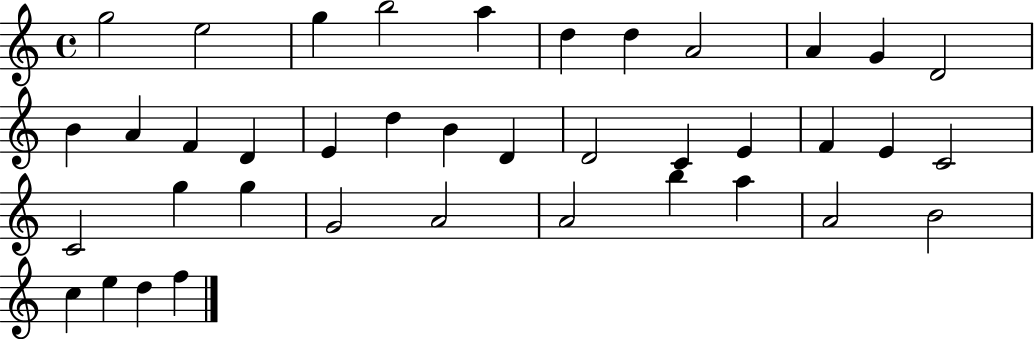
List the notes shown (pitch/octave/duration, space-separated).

G5/h E5/h G5/q B5/h A5/q D5/q D5/q A4/h A4/q G4/q D4/h B4/q A4/q F4/q D4/q E4/q D5/q B4/q D4/q D4/h C4/q E4/q F4/q E4/q C4/h C4/h G5/q G5/q G4/h A4/h A4/h B5/q A5/q A4/h B4/h C5/q E5/q D5/q F5/q